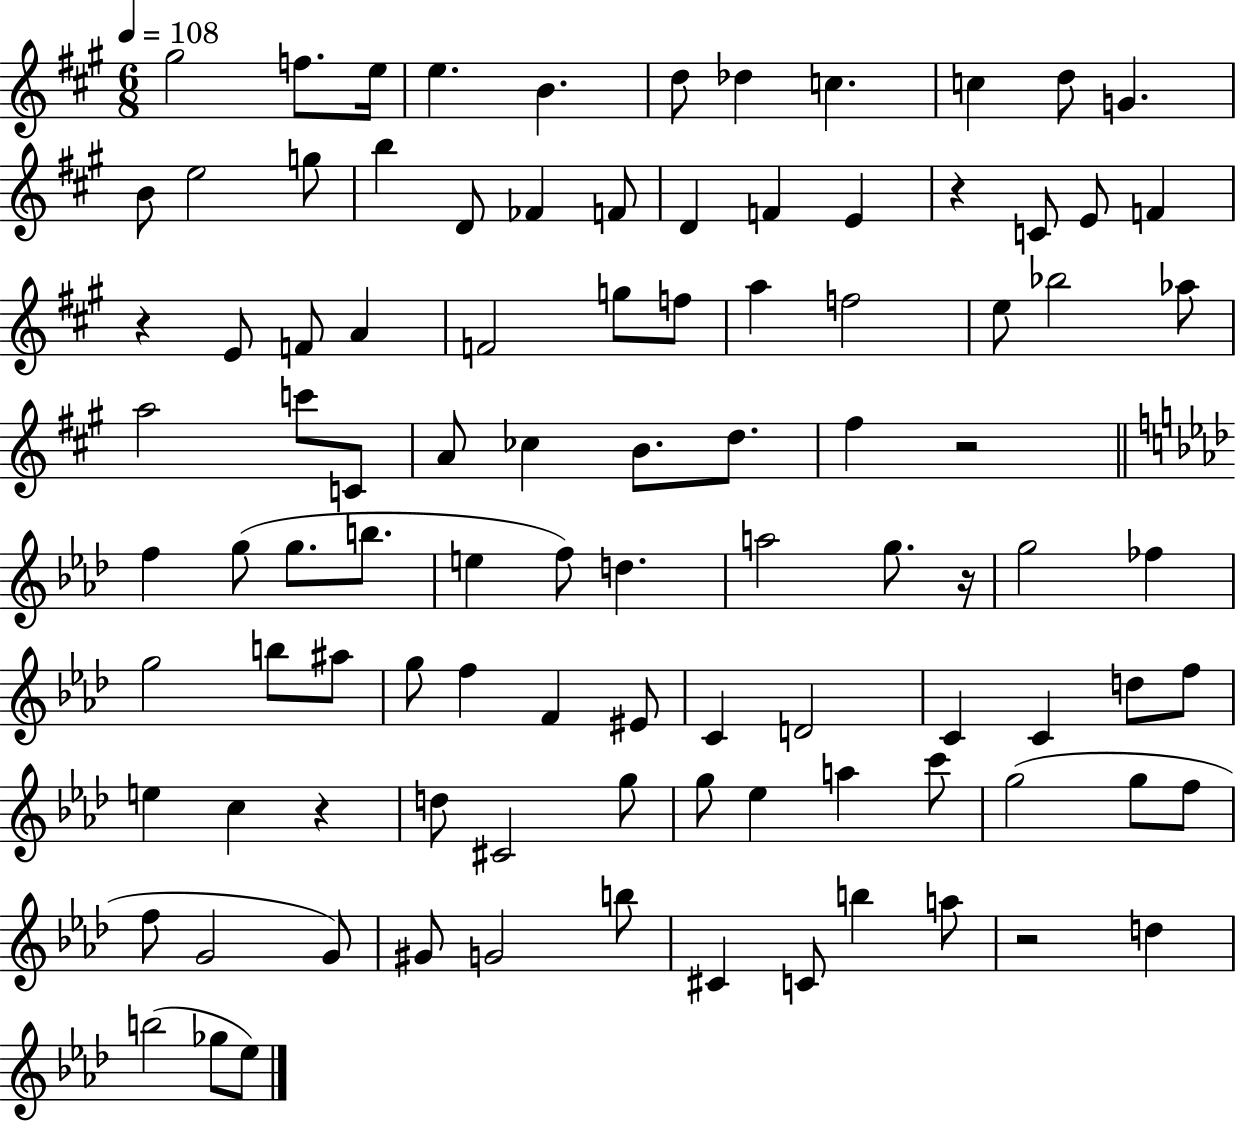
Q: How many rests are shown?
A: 6